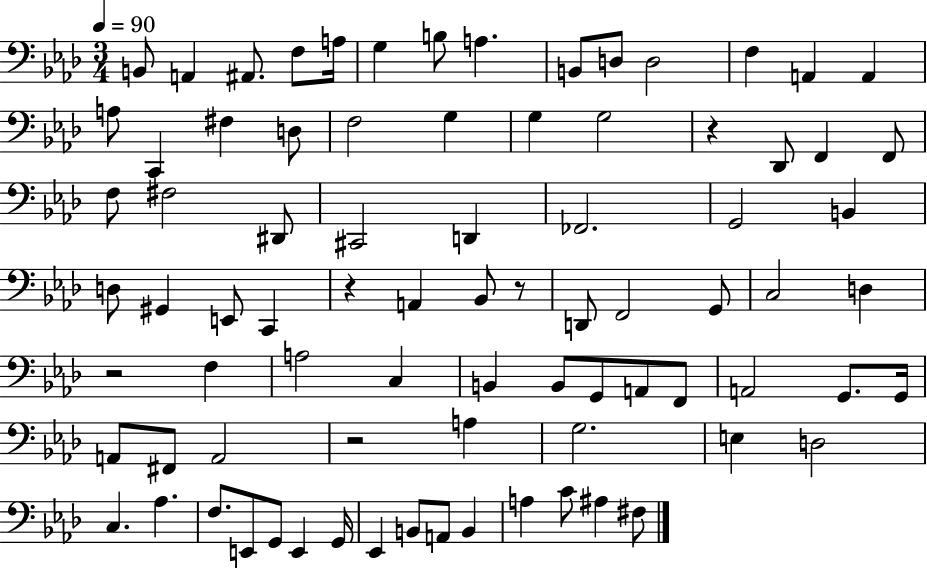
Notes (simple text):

B2/e A2/q A#2/e. F3/e A3/s G3/q B3/e A3/q. B2/e D3/e D3/h F3/q A2/q A2/q A3/e C2/q F#3/q D3/e F3/h G3/q G3/q G3/h R/q Db2/e F2/q F2/e F3/e F#3/h D#2/e C#2/h D2/q Fb2/h. G2/h B2/q D3/e G#2/q E2/e C2/q R/q A2/q Bb2/e R/e D2/e F2/h G2/e C3/h D3/q R/h F3/q A3/h C3/q B2/q B2/e G2/e A2/e F2/e A2/h G2/e. G2/s A2/e F#2/e A2/h R/h A3/q G3/h. E3/q D3/h C3/q. Ab3/q. F3/e. E2/e G2/e E2/q G2/s Eb2/q B2/e A2/e B2/q A3/q C4/e A#3/q F#3/e